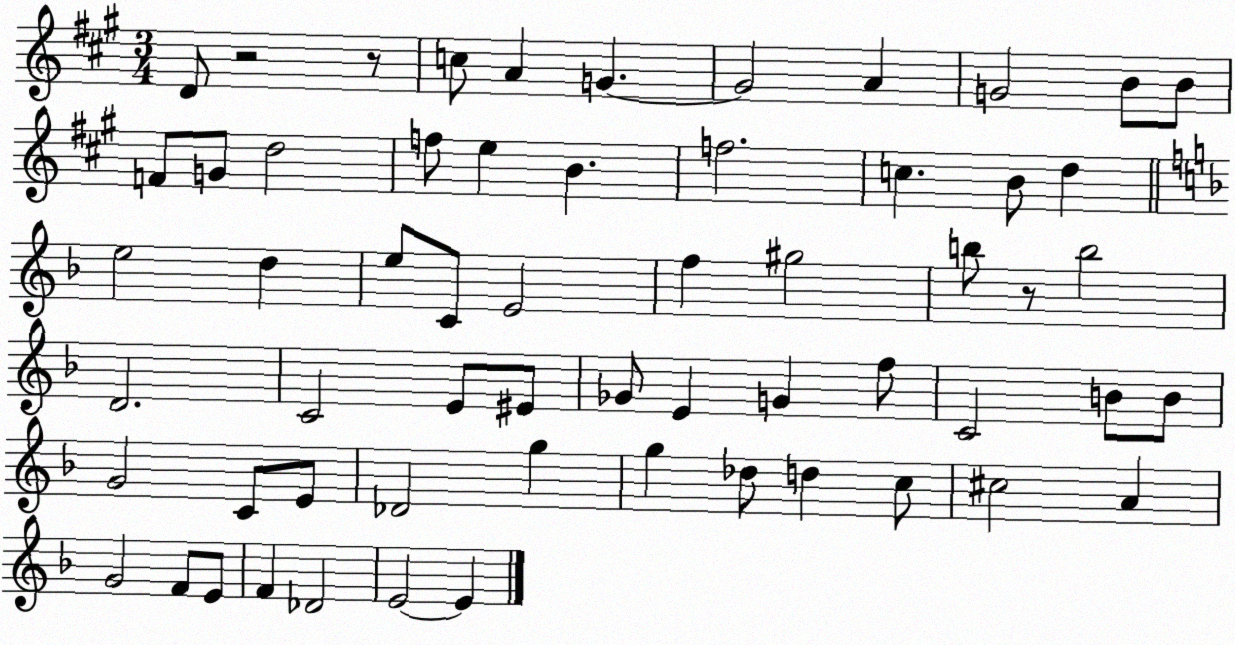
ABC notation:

X:1
T:
M:3/4
L:1/8
K:A
D z4 z | =c A2 =G3- | =G4 A2 | =G4 B B |
=F =G d4 | =f e2 B3 | =f6 | =c3 B d2 ||
K:Dm
e4 d2 | e C E4 | f2 ^g4 | =b z =b4 |
D6 | C4 E ^E | _G E2 =G2 f | C4 =B =B |
G4 C E | _D4 g2 | g2 _d =d2 c | ^c4 A2 |
G4 F E | F2 _D4 | E4- E2 |]